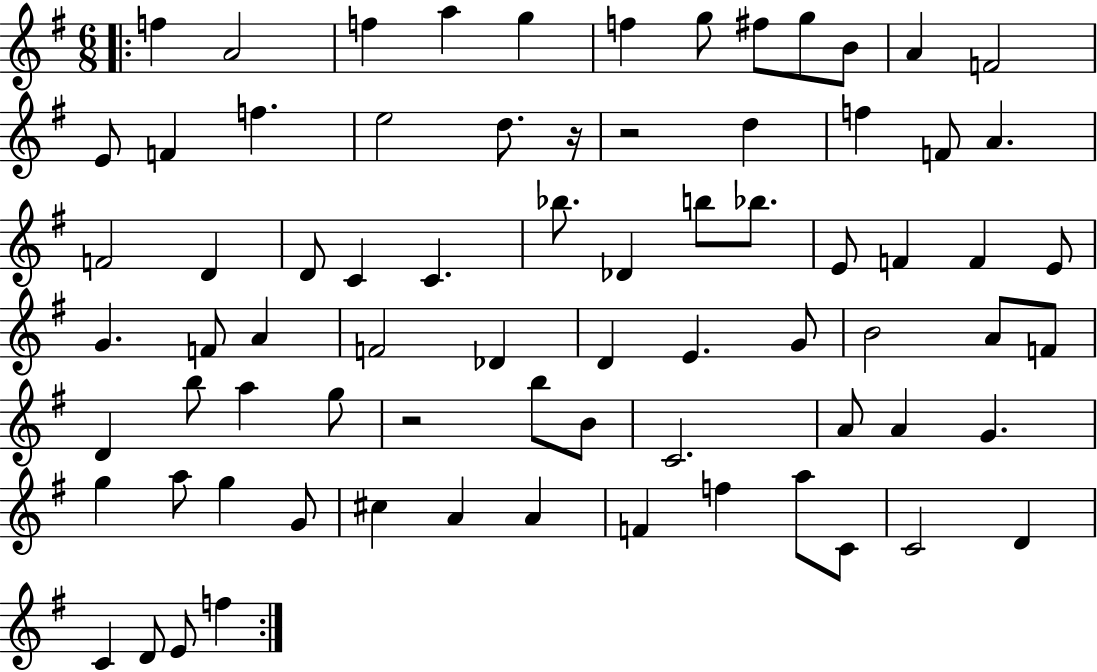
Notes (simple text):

F5/q A4/h F5/q A5/q G5/q F5/q G5/e F#5/e G5/e B4/e A4/q F4/h E4/e F4/q F5/q. E5/h D5/e. R/s R/h D5/q F5/q F4/e A4/q. F4/h D4/q D4/e C4/q C4/q. Bb5/e. Db4/q B5/e Bb5/e. E4/e F4/q F4/q E4/e G4/q. F4/e A4/q F4/h Db4/q D4/q E4/q. G4/e B4/h A4/e F4/e D4/q B5/e A5/q G5/e R/h B5/e B4/e C4/h. A4/e A4/q G4/q. G5/q A5/e G5/q G4/e C#5/q A4/q A4/q F4/q F5/q A5/e C4/e C4/h D4/q C4/q D4/e E4/e F5/q